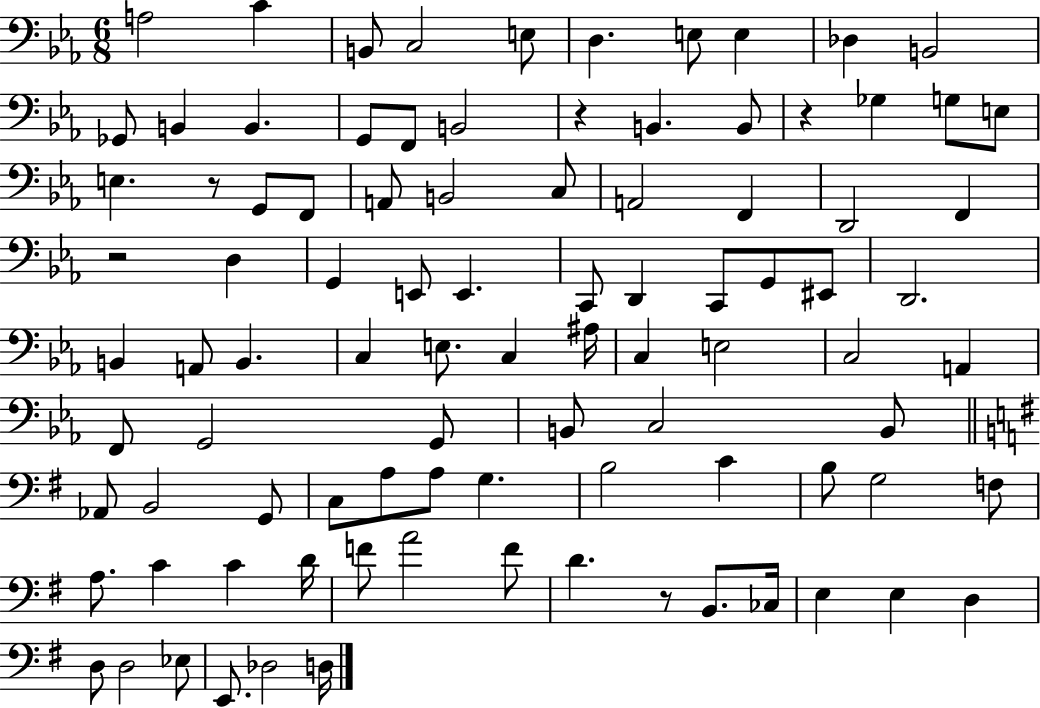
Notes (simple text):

A3/h C4/q B2/e C3/h E3/e D3/q. E3/e E3/q Db3/q B2/h Gb2/e B2/q B2/q. G2/e F2/e B2/h R/q B2/q. B2/e R/q Gb3/q G3/e E3/e E3/q. R/e G2/e F2/e A2/e B2/h C3/e A2/h F2/q D2/h F2/q R/h D3/q G2/q E2/e E2/q. C2/e D2/q C2/e G2/e E#2/e D2/h. B2/q A2/e B2/q. C3/q E3/e. C3/q A#3/s C3/q E3/h C3/h A2/q F2/e G2/h G2/e B2/e C3/h B2/e Ab2/e B2/h G2/e C3/e A3/e A3/e G3/q. B3/h C4/q B3/e G3/h F3/e A3/e. C4/q C4/q D4/s F4/e A4/h F4/e D4/q. R/e B2/e. Cb3/s E3/q E3/q D3/q D3/e D3/h Eb3/e E2/e. Db3/h D3/s